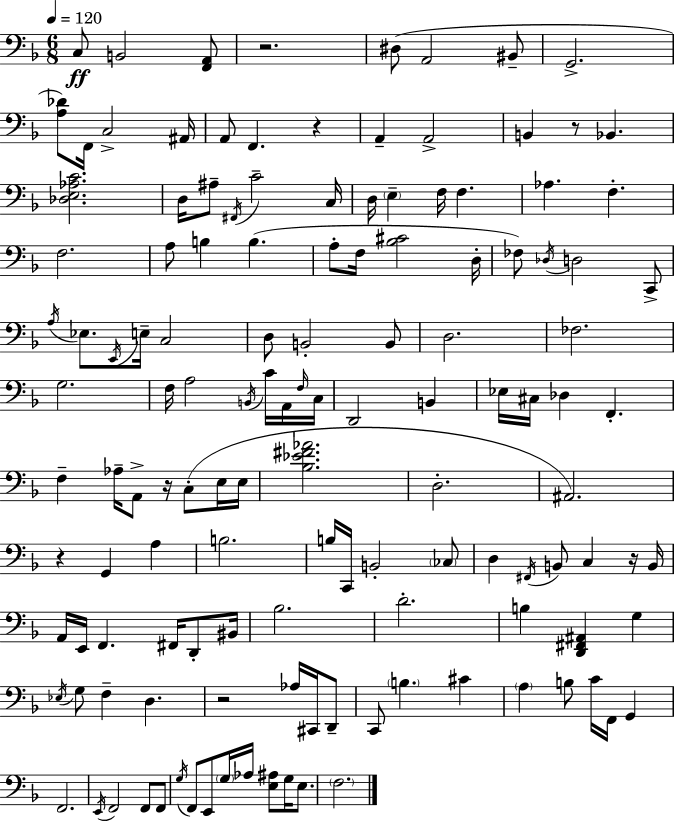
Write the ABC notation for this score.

X:1
T:
M:6/8
L:1/8
Q:1/4=120
K:Dm clef=bass
!ff!C, =B,,4 [F,,A,,] | z6 | (^D, A,,4 !tenuto!^B,, | !accent!G,,6 |
[A,_D]) F,,/2 !accent!C,4 ^A,,/2 | A,, F,,3 z2 | !tenuto!A,,2 !accent!A,,4 | =B,,2 z _B,,3 |
[_D,E,_A,C]6 | D,/2 !tenuto!^A, {/^F,,/2} !tenuto!C4 C,/2 | D,/2 !tenuto!E,2 F,/2 F,3 | _A,3 .F,3 |
F,6 | A, =B,2 (=B,3 | .A, F,/2 [B,^C]4 .D,/2 | _F,) {/_D,/2} =D,4 !accent!C,, |
{/A,/2} _E,3/2 {/=E,,/2} !tenuto!=E,/2 C,4 | D, .=B,,4 =B,, | D,6 | _F,6 |
G,6 | F,/2 A,4 {/=B,,/2} C/2 A,,/2 {F,/2} C,/2 | D,,4 =B,,2 | _E,/2 ^C,/2 _D,2 .F,,3 |
!tenuto!F,2 !tenuto!_A,/2 !accent!=A,, z/2 (.C, E,/2 E,/2 | [B,_E^F_A]6 | .D,6 | ^A,,6) |
z2 G,,2 A,2 | =B,6 | =B,/2 C,,/2 .=B,,4 _C, | D,2 {/^F,,/2} =B,, C,2 z/2 =B,,/2 |
A,,/2 E,,/2 F,,3 ^F,,/2 .D,, ^B,,/2 | B,6 | .D6 | =B,2 [D,,^F,,^A,,]2 G,2 |
{/_E,/2} G, !tenuto!F,2 D,3 | z4 _A,/2 ^C,,/2 !tenuto!D,, | C,, =B,3 ^C2 | A,2 =B, C/2 F,,/2 G,,2 |
F,,6 | {/E,,/2} F,,4 F,, F,, | {/G,/2} F,, E,, G,/2 _A,/2 [E,^A,] G,/2 E,3/2 | F,6 |]